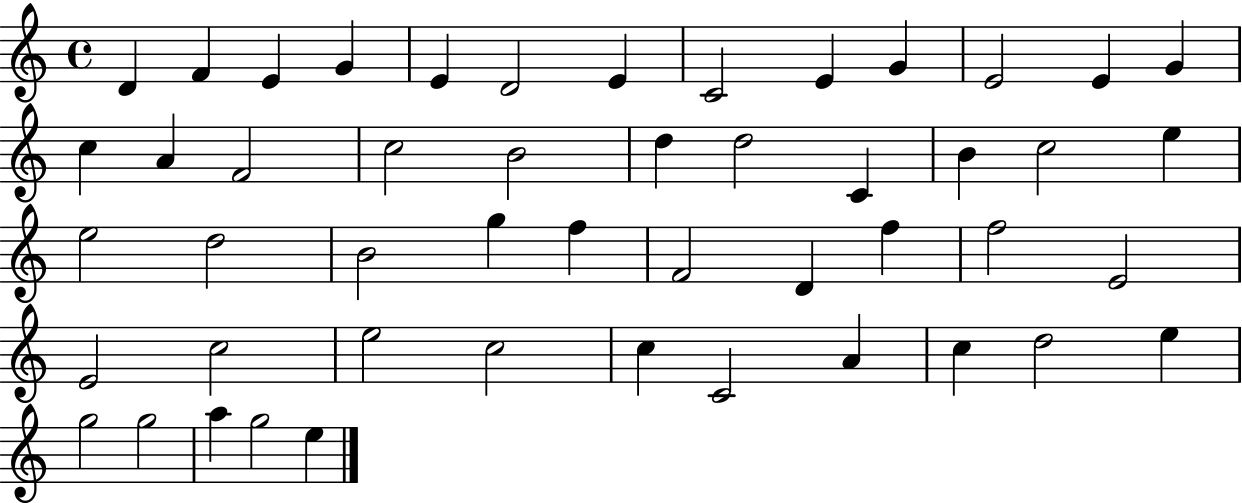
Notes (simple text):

D4/q F4/q E4/q G4/q E4/q D4/h E4/q C4/h E4/q G4/q E4/h E4/q G4/q C5/q A4/q F4/h C5/h B4/h D5/q D5/h C4/q B4/q C5/h E5/q E5/h D5/h B4/h G5/q F5/q F4/h D4/q F5/q F5/h E4/h E4/h C5/h E5/h C5/h C5/q C4/h A4/q C5/q D5/h E5/q G5/h G5/h A5/q G5/h E5/q